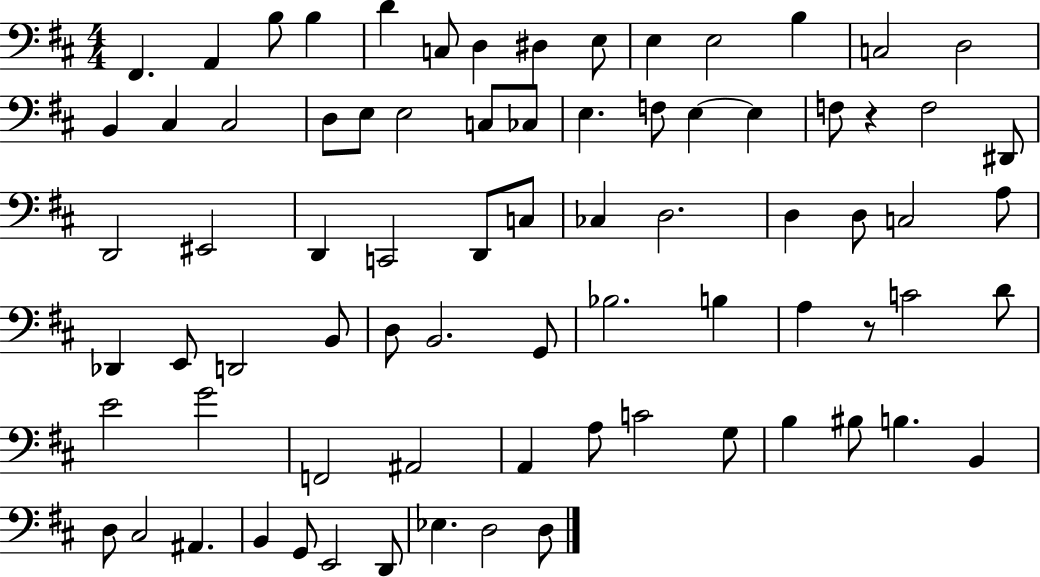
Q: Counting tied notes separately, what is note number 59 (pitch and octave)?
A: A3